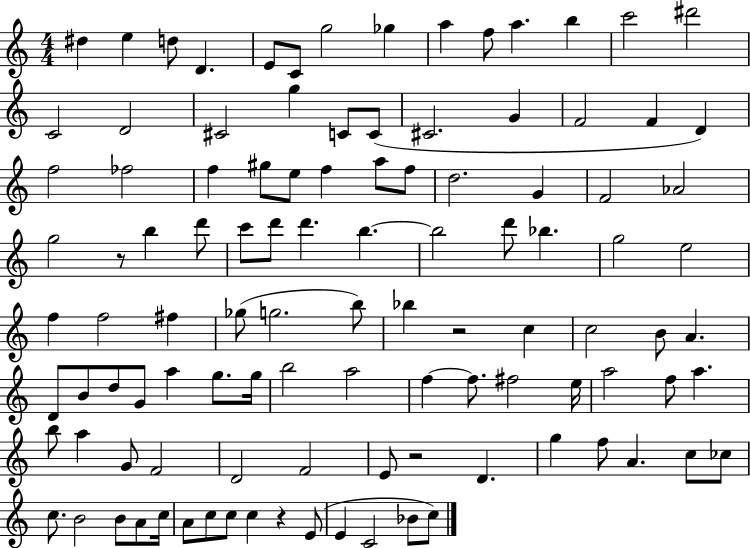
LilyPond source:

{
  \clef treble
  \numericTimeSignature
  \time 4/4
  \key c \major
  dis''4 e''4 d''8 d'4. | e'8 c'8 g''2 ges''4 | a''4 f''8 a''4. b''4 | c'''2 dis'''2 | \break c'2 d'2 | cis'2 g''4 c'8 c'8( | cis'2. g'4 | f'2 f'4 d'4) | \break f''2 fes''2 | f''4 gis''8 e''8 f''4 a''8 f''8 | d''2. g'4 | f'2 aes'2 | \break g''2 r8 b''4 d'''8 | c'''8 d'''8 d'''4. b''4.~ | b''2 d'''8 bes''4. | g''2 e''2 | \break f''4 f''2 fis''4 | ges''8( g''2. b''8) | bes''4 r2 c''4 | c''2 b'8 a'4. | \break d'8 b'8 d''8 g'8 a''4 g''8. g''16 | b''2 a''2 | f''4~ f''8. fis''2 e''16 | a''2 f''8 a''4. | \break b''8 a''4 g'8 f'2 | d'2 f'2 | e'8 r2 d'4. | g''4 f''8 a'4. c''8 ces''8 | \break c''8. b'2 b'8 a'8 c''16 | a'8 c''8 c''8 c''4 r4 e'8( | e'4 c'2 bes'8 c''8) | \bar "|."
}